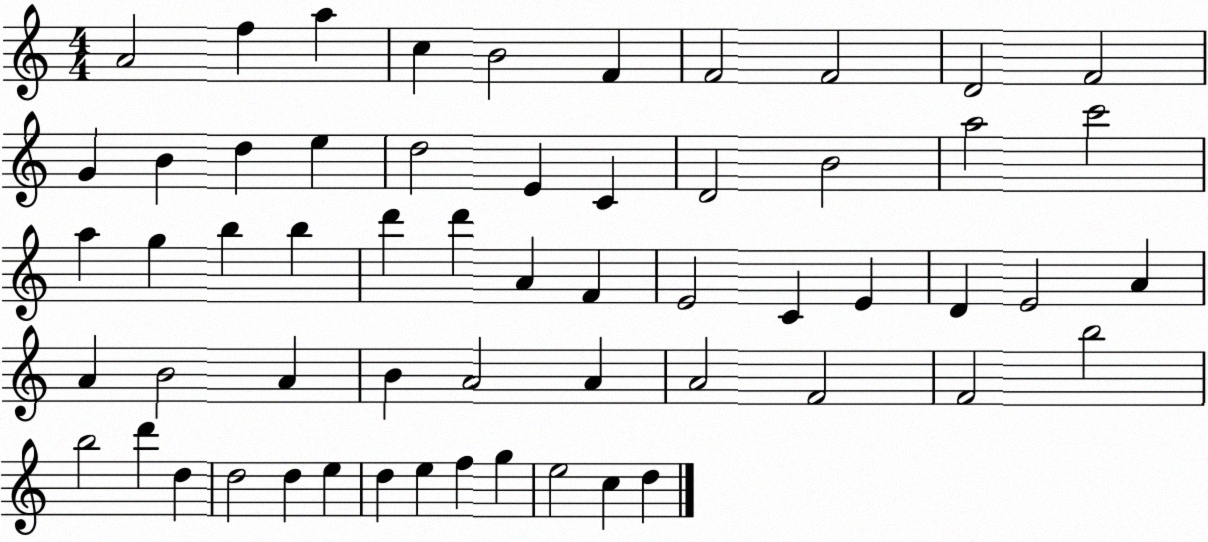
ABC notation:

X:1
T:
M:4/4
L:1/8
K:C
A4 f2 a2 | c2 B4 F2 | F4 F4 | D4 F4 |
G2 B2 d2 e2 | d4 E2 C2 | D4 B4 | a4 c'4 |
a2 g2 b2 b2 | d'2 d'2 A2 F2 | E4 C2 E2 | D2 E4 A2 |
A2 B4 A2 | B2 A4 A2 | A4 F4 | F4 b4 |
b4 d'2 d2 | d4 d2 e2 | d2 e2 f2 g2 | e4 c2 d2 |]